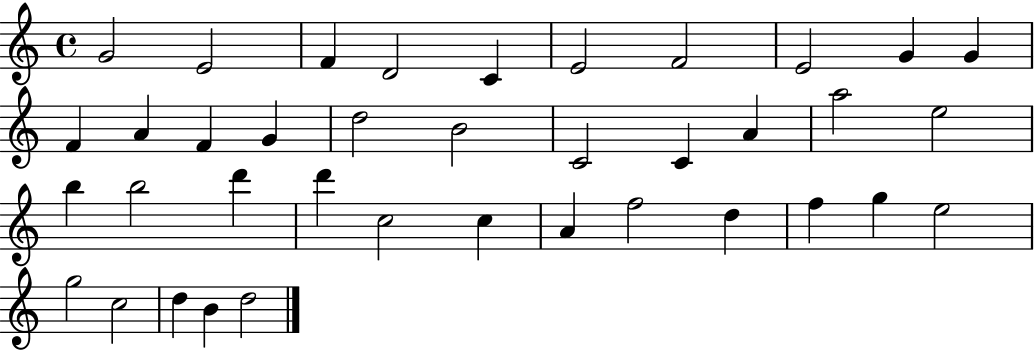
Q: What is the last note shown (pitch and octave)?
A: D5